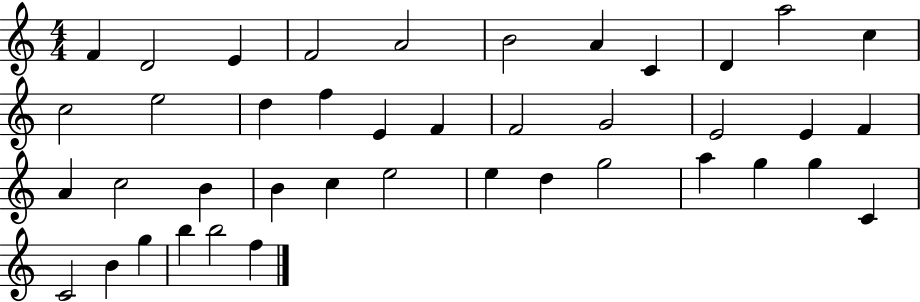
{
  \clef treble
  \numericTimeSignature
  \time 4/4
  \key c \major
  f'4 d'2 e'4 | f'2 a'2 | b'2 a'4 c'4 | d'4 a''2 c''4 | \break c''2 e''2 | d''4 f''4 e'4 f'4 | f'2 g'2 | e'2 e'4 f'4 | \break a'4 c''2 b'4 | b'4 c''4 e''2 | e''4 d''4 g''2 | a''4 g''4 g''4 c'4 | \break c'2 b'4 g''4 | b''4 b''2 f''4 | \bar "|."
}